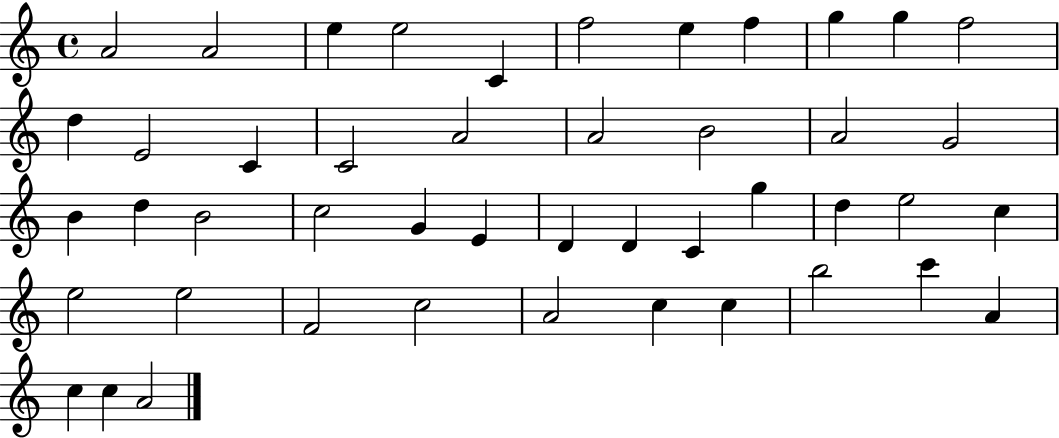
A4/h A4/h E5/q E5/h C4/q F5/h E5/q F5/q G5/q G5/q F5/h D5/q E4/h C4/q C4/h A4/h A4/h B4/h A4/h G4/h B4/q D5/q B4/h C5/h G4/q E4/q D4/q D4/q C4/q G5/q D5/q E5/h C5/q E5/h E5/h F4/h C5/h A4/h C5/q C5/q B5/h C6/q A4/q C5/q C5/q A4/h